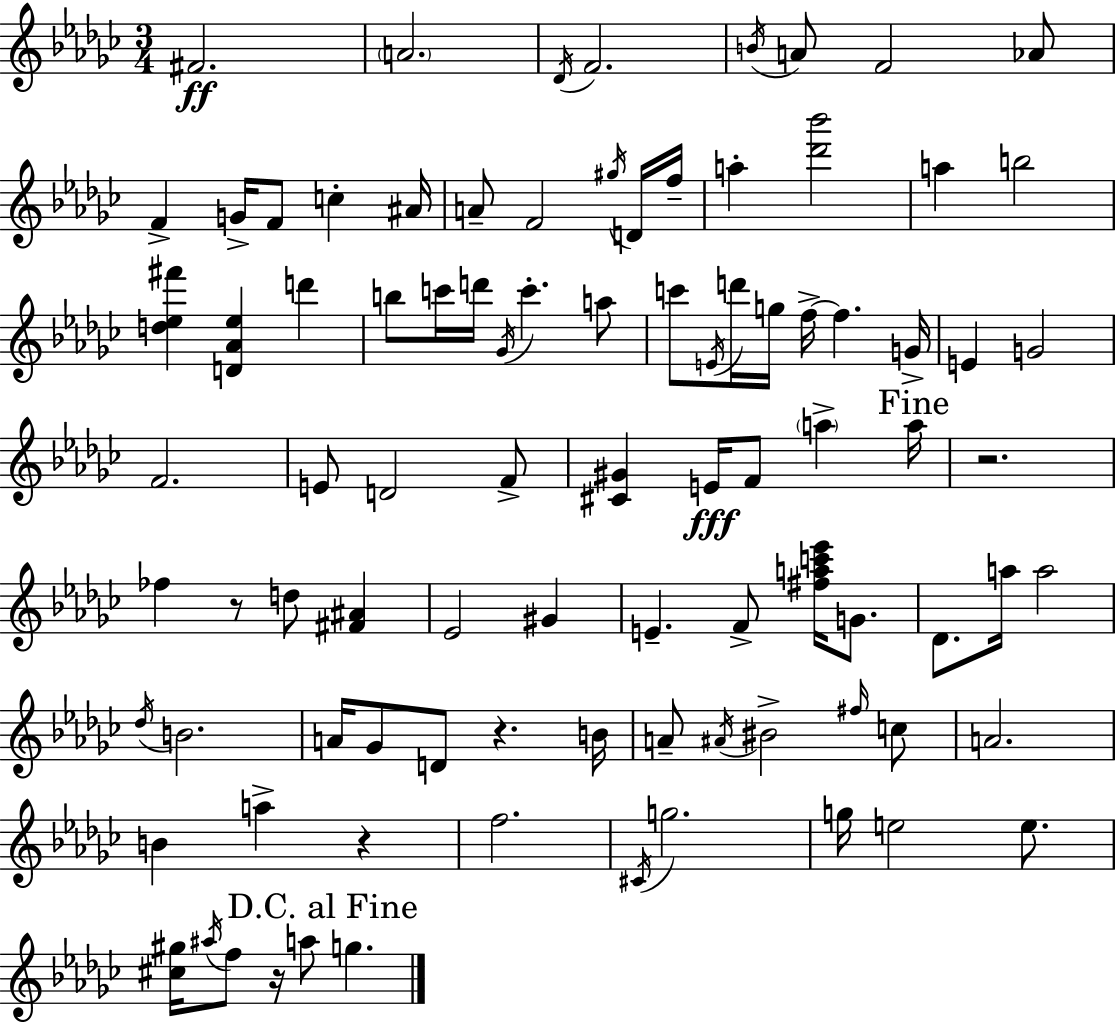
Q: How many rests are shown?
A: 5